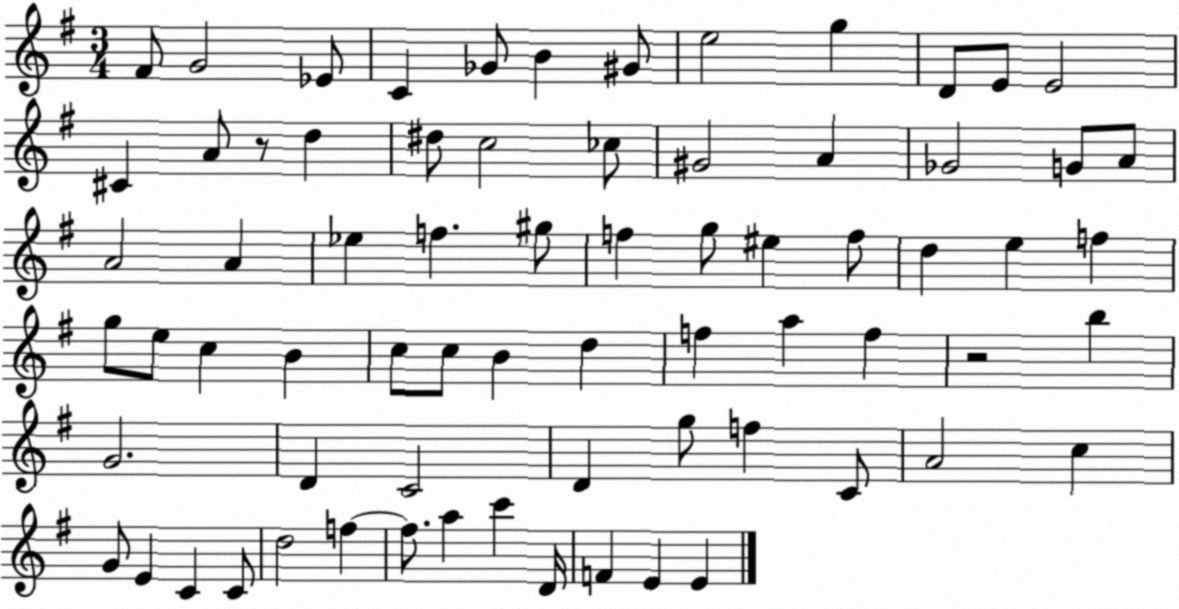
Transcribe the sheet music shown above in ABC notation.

X:1
T:
M:3/4
L:1/8
K:G
F G4 _E | C2 _G B2 ^G | e4 g2 | D E E4 |
^C2 A z d2 | ^d c4 _c | ^G4 A2 | _G4 =G A |
A4 A2 | _e2 =f3 ^g | =f2 g ^e2 =f | d2 e2 =f2 |
g e c2 B2 | c c B2 d2 | =f2 a2 =f2 | z4 b2 |
G6 | D2 C4 | D2 g =f2 C | A4 c2 |
G E2 C2 C | d4 =f2- | =f3/2 a2 c'2 D/2 | =F2 E2 E2 |]